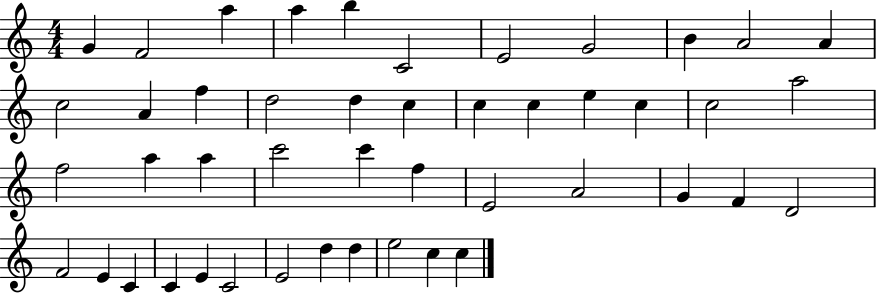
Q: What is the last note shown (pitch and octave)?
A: C5